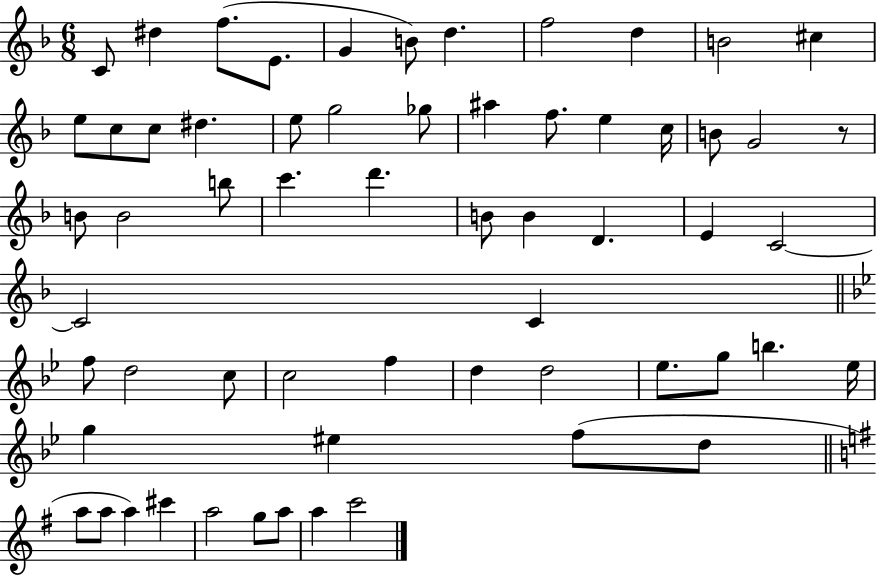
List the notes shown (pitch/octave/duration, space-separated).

C4/e D#5/q F5/e. E4/e. G4/q B4/e D5/q. F5/h D5/q B4/h C#5/q E5/e C5/e C5/e D#5/q. E5/e G5/h Gb5/e A#5/q F5/e. E5/q C5/s B4/e G4/h R/e B4/e B4/h B5/e C6/q. D6/q. B4/e B4/q D4/q. E4/q C4/h C4/h C4/q F5/e D5/h C5/e C5/h F5/q D5/q D5/h Eb5/e. G5/e B5/q. Eb5/s G5/q E#5/q F5/e D5/e A5/e A5/e A5/q C#6/q A5/h G5/e A5/e A5/q C6/h